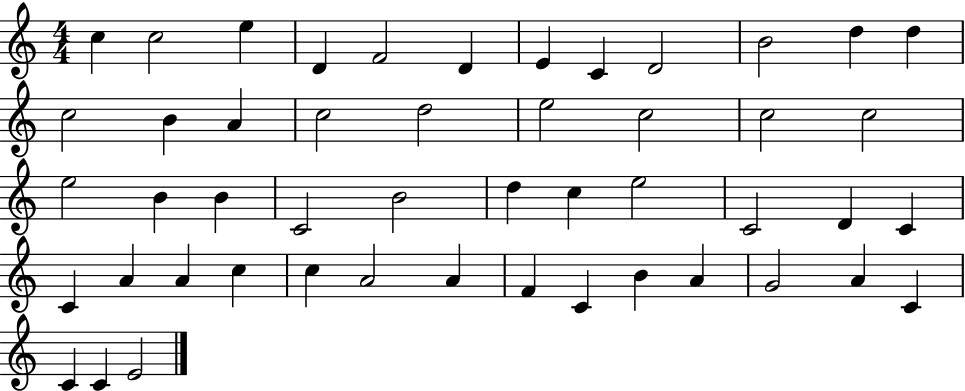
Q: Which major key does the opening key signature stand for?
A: C major